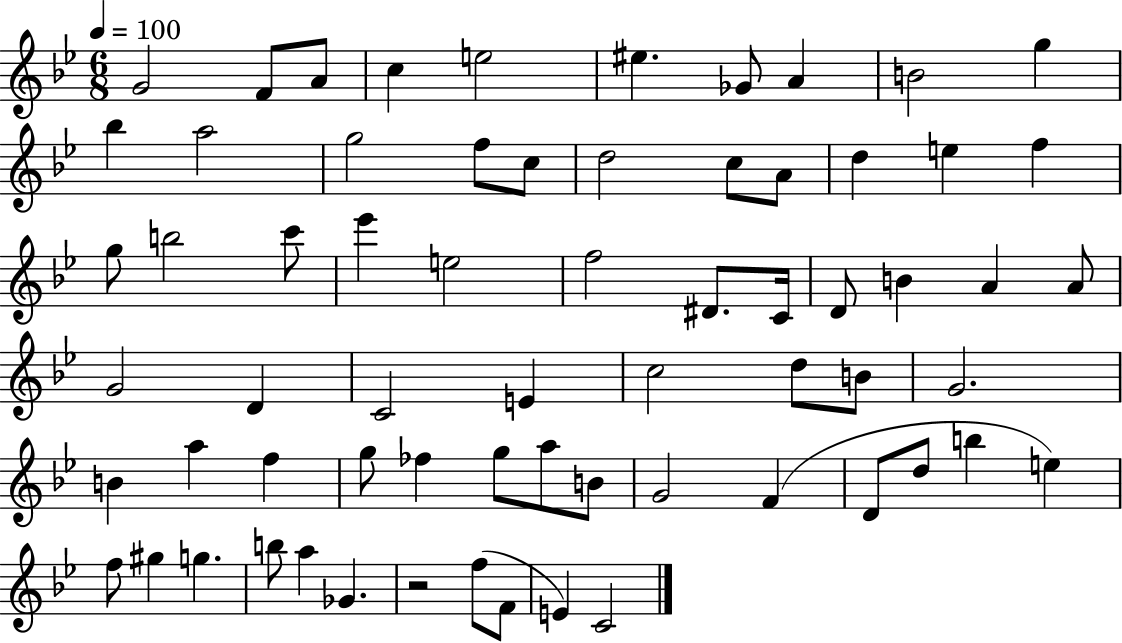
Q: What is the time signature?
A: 6/8